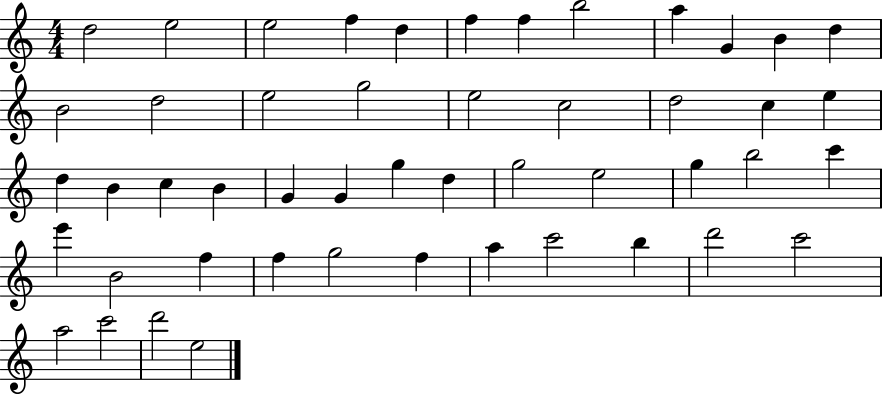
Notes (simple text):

D5/h E5/h E5/h F5/q D5/q F5/q F5/q B5/h A5/q G4/q B4/q D5/q B4/h D5/h E5/h G5/h E5/h C5/h D5/h C5/q E5/q D5/q B4/q C5/q B4/q G4/q G4/q G5/q D5/q G5/h E5/h G5/q B5/h C6/q E6/q B4/h F5/q F5/q G5/h F5/q A5/q C6/h B5/q D6/h C6/h A5/h C6/h D6/h E5/h